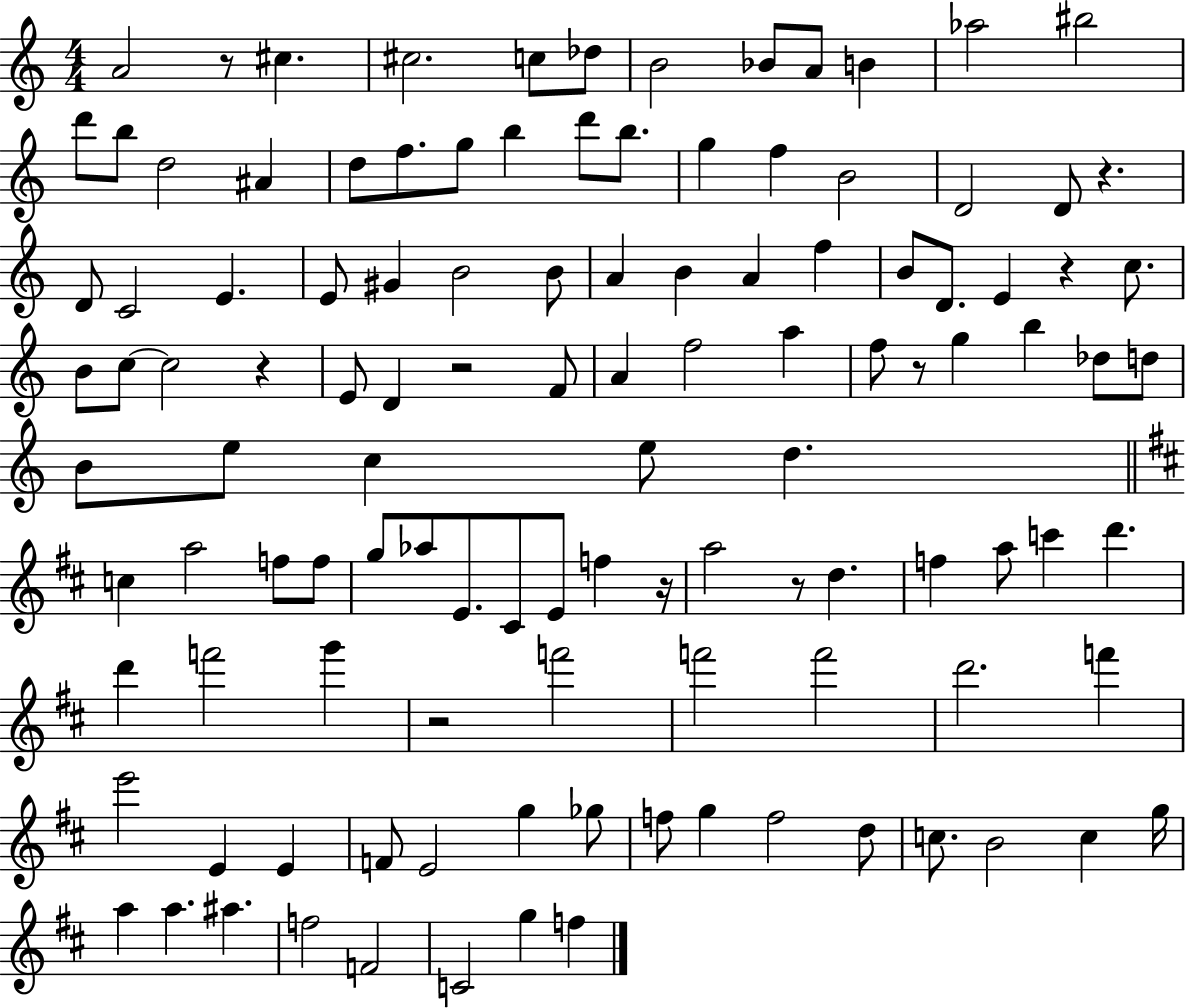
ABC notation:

X:1
T:
M:4/4
L:1/8
K:C
A4 z ^c3 | ^c6 =c _d | B4 _B A =B2 | _a4 ^b4 |
d' b d4 ^A2 | d f3/2 g b2 d' b3/2 | g2 f2 B4 | D4 D z3 |
D C4 E3 | E ^G2 B4 B | A2 B2 A2 f2 | B D3/2 E2 z2 c3/2 |
B c- c4 z2 | E D2 z4 F | A2 f4 a2 | f z g2 b2 _d =d |
B e c2 e d3 ||
K:D
=c2 a4 =f =f | g _a E3/2 C E =f2 z/2 | a4 z d3 | =f2 a =c'2 d'3 |
d'2 =f'4 g'2 | z4 =f'4 | =f'4 =f'4 | d'6 =f'2 |
e'4 E2 E2 | =F E4 g2 _g | =f g2 =f4 d | =c3/2 B4 =c2 g/2 |
a2 a3 ^a3 | =f4 =F4 | =C4 g2 =f2 |]